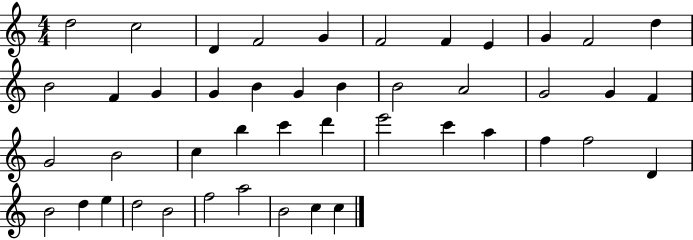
{
  \clef treble
  \numericTimeSignature
  \time 4/4
  \key c \major
  d''2 c''2 | d'4 f'2 g'4 | f'2 f'4 e'4 | g'4 f'2 d''4 | \break b'2 f'4 g'4 | g'4 b'4 g'4 b'4 | b'2 a'2 | g'2 g'4 f'4 | \break g'2 b'2 | c''4 b''4 c'''4 d'''4 | e'''2 c'''4 a''4 | f''4 f''2 d'4 | \break b'2 d''4 e''4 | d''2 b'2 | f''2 a''2 | b'2 c''4 c''4 | \break \bar "|."
}